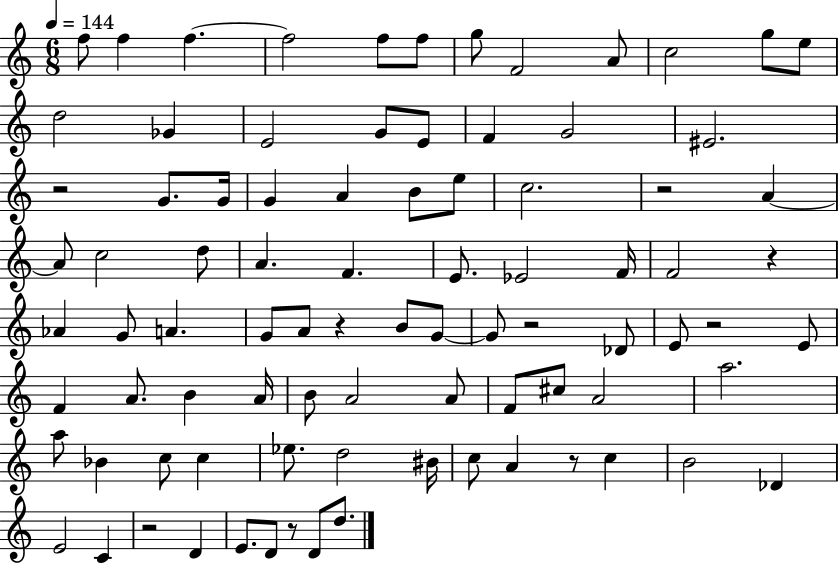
X:1
T:
M:6/8
L:1/8
Q:1/4=144
K:C
f f2 f3- | f4 f f | g F4 A | c4 g e |
d4 _G2 | E4 G E | F2 G4 | ^E6 |
z4 G3/2 G/2 | G2 A2 B e | c6 | z4 A2- |
A c4 d | A3 F3 | E3/2 _E4 F/2 | F4 z2 |
_A2 G =A3 | G A z2 B G- | G z4 _D | E z4 E |
F2 A3/2 B2 A/2 | B A4 A | F ^c A4 | a6 |
a _B2 c c2 | _e3/2 d4 ^B/2 | c A2 z c2 | B4 _D2 |
E4 C2 | z4 D2 | E3/2 D z D d3/2 |]